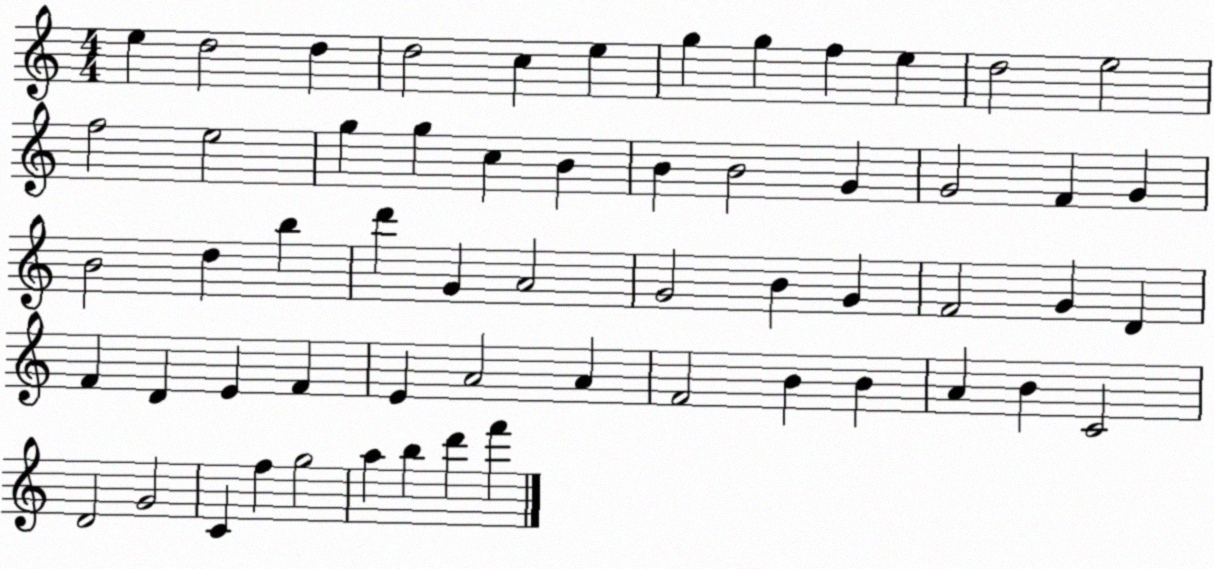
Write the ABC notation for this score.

X:1
T:
M:4/4
L:1/8
K:C
e2 d4 d2 | d4 c2 e2 | g2 g2 f2 e2 | d4 e4 |
f4 e4 | g2 g2 c2 B2 | B2 B4 G2 | G4 F2 G2 |
B4 d2 b2 | d'2 G2 A4 | G4 B2 G2 | F4 G2 D2 |
F2 D2 E2 F2 | E2 A4 A2 | F4 B2 B2 | A2 B2 C4 |
D4 G4 | C2 f2 g4 | a2 b2 d'2 f'2 |]